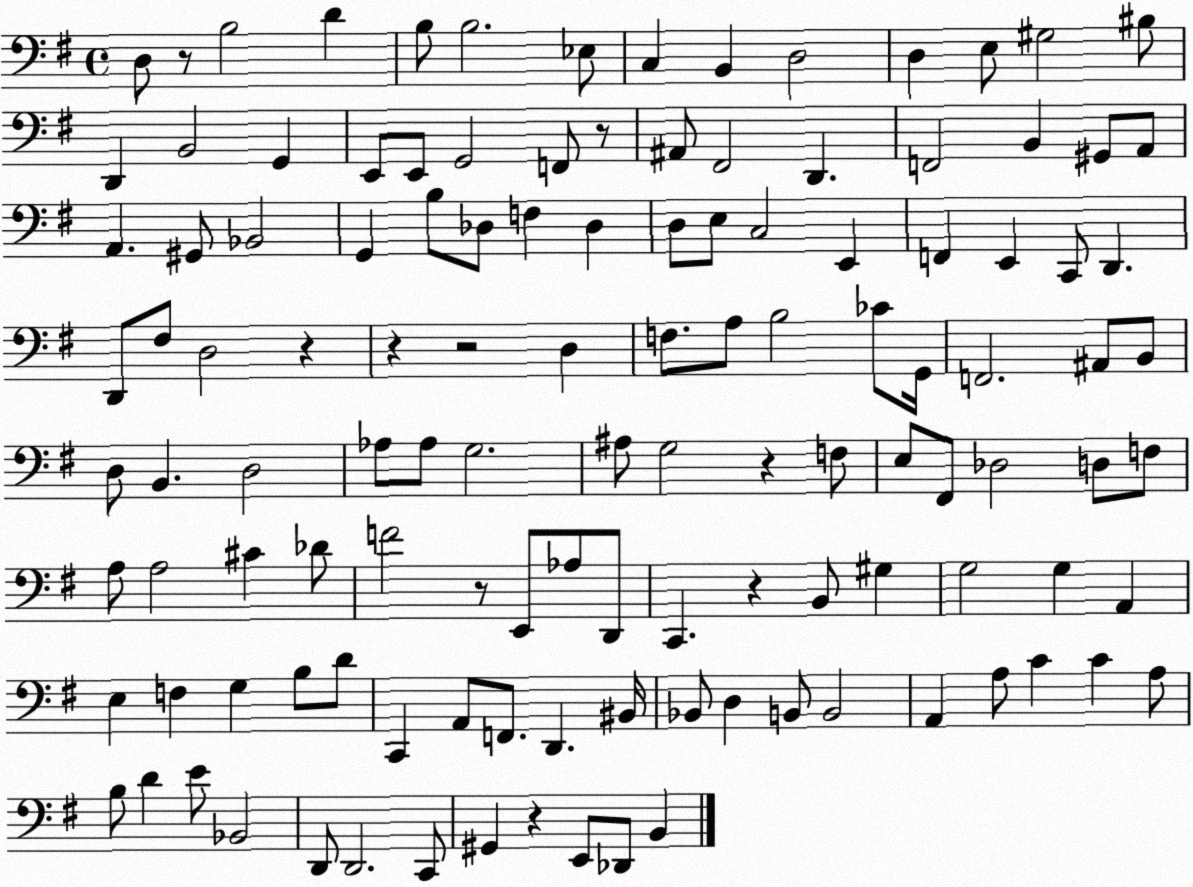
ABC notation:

X:1
T:
M:C
L:1/8
K:G clef=bass
D, z B,4 D2 | B, B,6 _E, | C,2 B,,2 D,4 | D,2 E, ^G,4 ^B, |
D,,2 B,,4 G,,2 | E,, E,, G,,4 =F,, z | ^A,, F,,4 D,,3 | =F,,4 B,,2 ^G,, A,, |
A,,3 ^G,, _B,,4 | G,,2 B, _D, =F,2 _D,2 | D, E, C,4 E,,2 | =F,,2 E,,2 C,, D,,3 |
D,, F, D,4 z2 | z2 z4 D,2 | =F,3/2 A, B,4 _C G,,/2 | =F,,6 ^A,, B,, |
D, B,,3 D,4 | _A, _A, G,6 | ^A, G,4 z2 =F, | E, F,, _D,4 =D, =F, |
A, A,4 ^C2 _D | =F4 z E,, _A, D,, | C,,3 z2 B,, ^G,2 | G,4 G,2 A,,2 |
E,2 =F,2 G,2 B, D | C,,2 A,, =F,,3/2 D,,3 ^B,,/2 | _B,, D,2 =B,, =B,,4 | A,,2 A, C2 C2 A, |
B, D2 E _B,,4 | D,, D,,6 C,, | ^G,,2 z2 E,, _D,, B,,2 |]